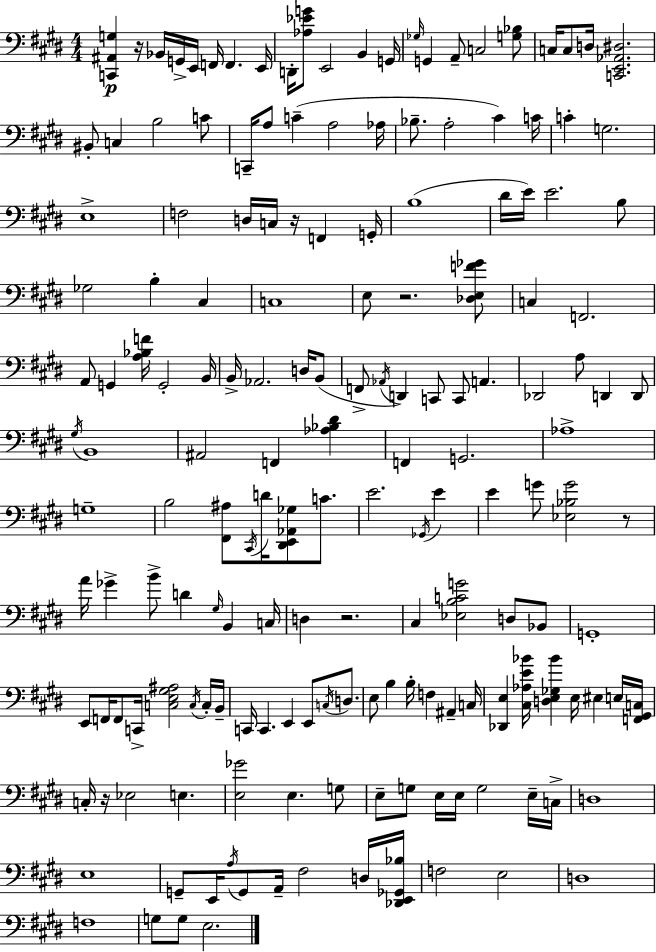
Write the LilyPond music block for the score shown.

{
  \clef bass
  \numericTimeSignature
  \time 4/4
  \key e \major
  <c, ais, g>4\p r16 bes,16 g,16-> e,16 f,16 f,4. e,16 | d,16-. <aes ees' g'>8 e,2 b,4 g,16 | \grace { ges16 } g,4 a,8-- c2 <g bes>8 | c16 c8 d16 <c, e, aes, dis>2. | \break bis,8-. c4 b2 c'8 | c,16-- a8 c'4--( a2 aes16 | bes8.-- a2-. cis'4) c'16 | c'4-. g2. | \break e1-> | f2 d16 c16 r16 f,4 g,16-. | b1( | dis'16 e'16) e'2. b8 | \break ges2 b4-. cis4 | c1 | e8 r2. <des e f' ges'>8 | c4 f,2. | \break a,8 g,4 <a bes f'>16 g,2-. b,16 | b,16-> aes,2. d16 b,8( | f,8-> \acciaccatura { aes,16 } d,4) c,8 c,8 a,4. | des,2 a8 d,4 d,8 | \break \acciaccatura { gis16 } b,1 | ais,2 f,4 <aes bes dis'>4 | f,4 g,2. | aes1-> | \break g1-- | b2 <fis, ais>8 \acciaccatura { cis,16 } d'16 <dis, e, aes, ges>8 c'8. | e'2. \acciaccatura { ges,16 } e'4 | e'4 g'8 <ees bes g'>2 r8 | \break a'16 ges'4-> b'8-> d'4 \grace { gis16 } b,4 c16 | d4 r2. | cis4 <ees b c' g'>2 d8 bes,8 | g,1-. | \break e,8 f,16 f,8 c,16-> <c e gis ais>2 \acciaccatura { c16 } c16-. b,16-- | c,16 c,4. e,4 e,8 \acciaccatura { c16 } d8. | e8 b4 b16-. f4 ais,4-- c16 | <des, e>4 <cis aes e' bes'>16 <d e ges bes'>4 e16 eis4 e16 <f, gis, c>16 | \break c16-. r16 ees2 e4. | <e ges'>2 e4. g8 | e8-- g8 e16 e16 g2 e16-- c16-> | d1 | \break e1 | g,8-- e,16 \acciaccatura { a16 } g,8 a,16-- fis2 d16 <des, e, ges, bes>16 | f2 e2 | d1 | \break f1 | g8 g8 e2. | \bar "|."
}